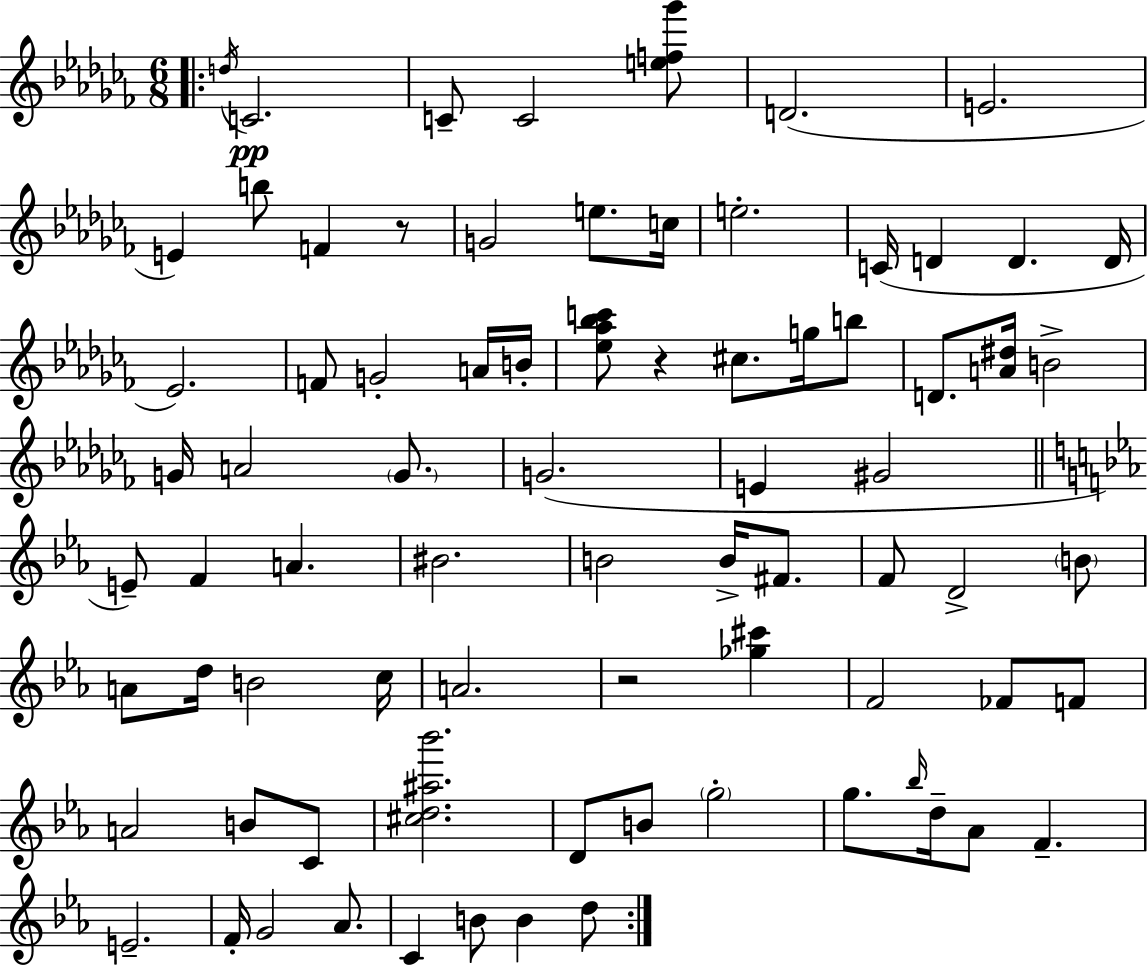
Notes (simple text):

{D5/s} C4/h. C4/e C4/h [E5,F5,Gb6]/e D4/h. E4/h. E4/q B5/e F4/q R/e G4/h E5/e. C5/s E5/h. C4/s D4/q D4/q. D4/s Eb4/h. F4/e G4/h A4/s B4/s [Eb5,Ab5,Bb5,C6]/e R/q C#5/e. G5/s B5/e D4/e. [A4,D#5]/s B4/h G4/s A4/h G4/e. G4/h. E4/q G#4/h E4/e F4/q A4/q. B#4/h. B4/h B4/s F#4/e. F4/e D4/h B4/e A4/e D5/s B4/h C5/s A4/h. R/h [Gb5,C#6]/q F4/h Fb4/e F4/e A4/h B4/e C4/e [C#5,D5,A#5,Bb6]/h. D4/e B4/e G5/h G5/e. {Bb5/s} D5/s Ab4/e F4/q. E4/h. F4/s G4/h Ab4/e. C4/q B4/e B4/q D5/e